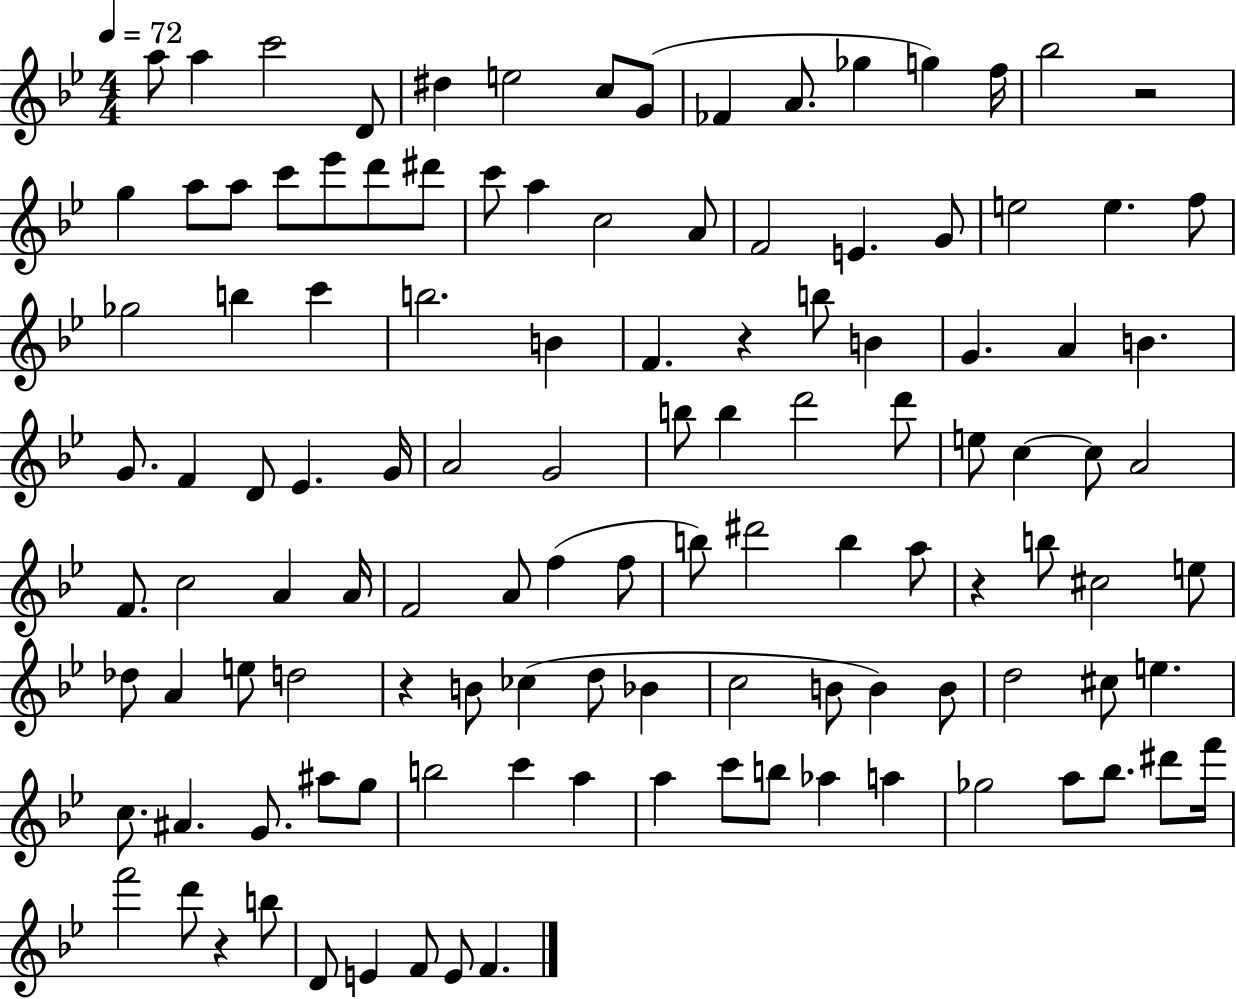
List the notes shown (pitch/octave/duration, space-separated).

A5/e A5/q C6/h D4/e D#5/q E5/h C5/e G4/e Fb4/q A4/e. Gb5/q G5/q F5/s Bb5/h R/h G5/q A5/e A5/e C6/e Eb6/e D6/e D#6/e C6/e A5/q C5/h A4/e F4/h E4/q. G4/e E5/h E5/q. F5/e Gb5/h B5/q C6/q B5/h. B4/q F4/q. R/q B5/e B4/q G4/q. A4/q B4/q. G4/e. F4/q D4/e Eb4/q. G4/s A4/h G4/h B5/e B5/q D6/h D6/e E5/e C5/q C5/e A4/h F4/e. C5/h A4/q A4/s F4/h A4/e F5/q F5/e B5/e D#6/h B5/q A5/e R/q B5/e C#5/h E5/e Db5/e A4/q E5/e D5/h R/q B4/e Cb5/q D5/e Bb4/q C5/h B4/e B4/q B4/e D5/h C#5/e E5/q. C5/e. A#4/q. G4/e. A#5/e G5/e B5/h C6/q A5/q A5/q C6/e B5/e Ab5/q A5/q Gb5/h A5/e Bb5/e. D#6/e F6/s F6/h D6/e R/q B5/e D4/e E4/q F4/e E4/e F4/q.